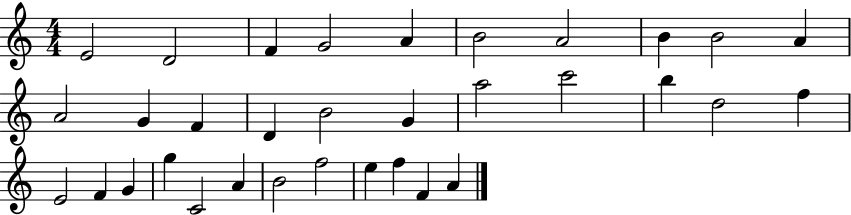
X:1
T:
M:4/4
L:1/8
K:C
E4 D4 | F2 G4 A2 | B4 A4 | B2 B4 A2 |
A4 G2 F2 | D2 B4 G2 | a4 c'4 | b2 d4 f2 |
E4 F2 G2 | g2 C4 A2 | B4 f4 | e2 f2 F2 A2 |]